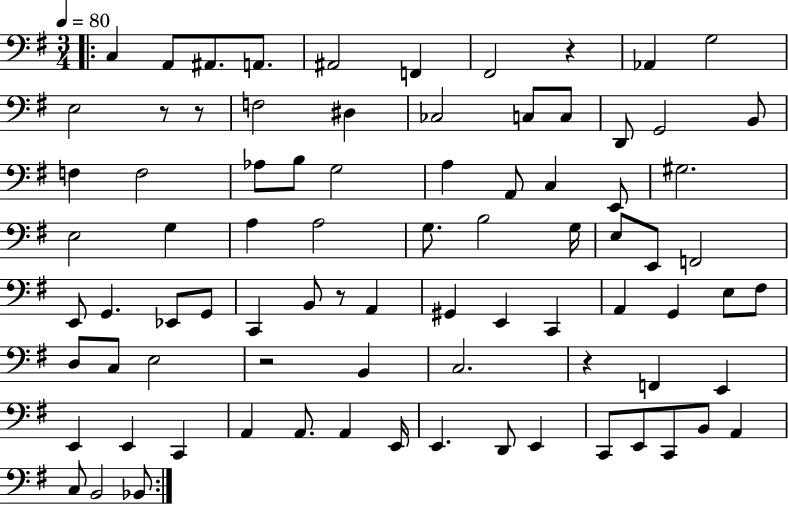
C3/q A2/e A#2/e. A2/e. A#2/h F2/q F#2/h R/q Ab2/q G3/h E3/h R/e R/e F3/h D#3/q Cb3/h C3/e C3/e D2/e G2/h B2/e F3/q F3/h Ab3/e B3/e G3/h A3/q A2/e C3/q E2/e G#3/h. E3/h G3/q A3/q A3/h G3/e. B3/h G3/s E3/e E2/e F2/h E2/e G2/q. Eb2/e G2/e C2/q B2/e R/e A2/q G#2/q E2/q C2/q A2/q G2/q E3/e F#3/e D3/e C3/e E3/h R/h B2/q C3/h. R/q F2/q E2/q E2/q E2/q C2/q A2/q A2/e. A2/q E2/s E2/q. D2/e E2/q C2/e E2/e C2/e B2/e A2/q C3/e B2/h Bb2/e